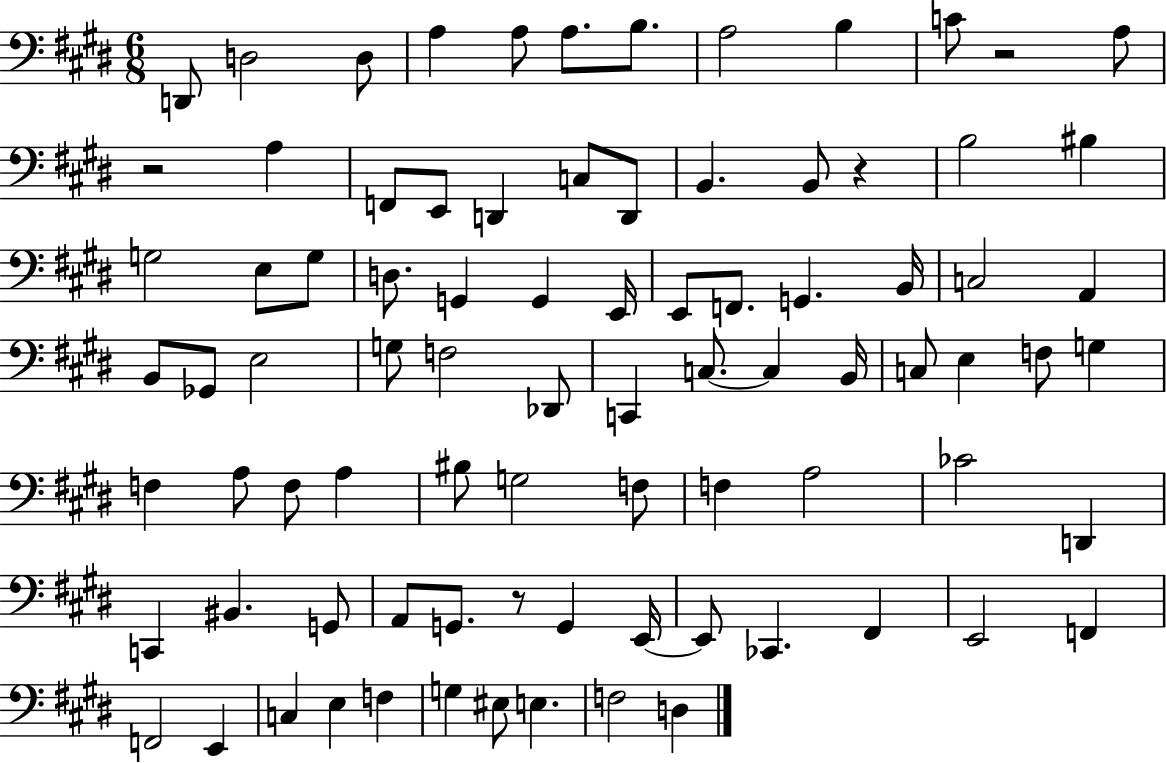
{
  \clef bass
  \numericTimeSignature
  \time 6/8
  \key e \major
  d,8 d2 d8 | a4 a8 a8. b8. | a2 b4 | c'8 r2 a8 | \break r2 a4 | f,8 e,8 d,4 c8 d,8 | b,4. b,8 r4 | b2 bis4 | \break g2 e8 g8 | d8. g,4 g,4 e,16 | e,8 f,8. g,4. b,16 | c2 a,4 | \break b,8 ges,8 e2 | g8 f2 des,8 | c,4 c8.~ c4 b,16 | c8 e4 f8 g4 | \break f4 a8 f8 a4 | bis8 g2 f8 | f4 a2 | ces'2 d,4 | \break c,4 bis,4. g,8 | a,8 g,8. r8 g,4 e,16~ | e,8 ces,4. fis,4 | e,2 f,4 | \break f,2 e,4 | c4 e4 f4 | g4 eis8 e4. | f2 d4 | \break \bar "|."
}